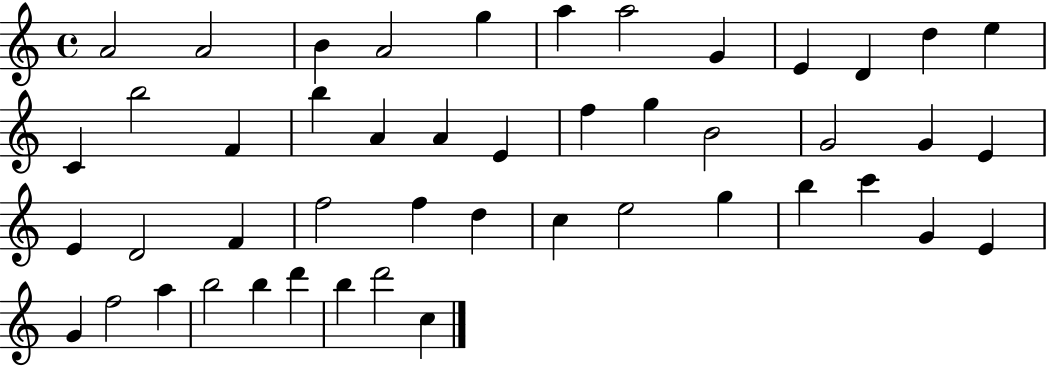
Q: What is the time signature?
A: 4/4